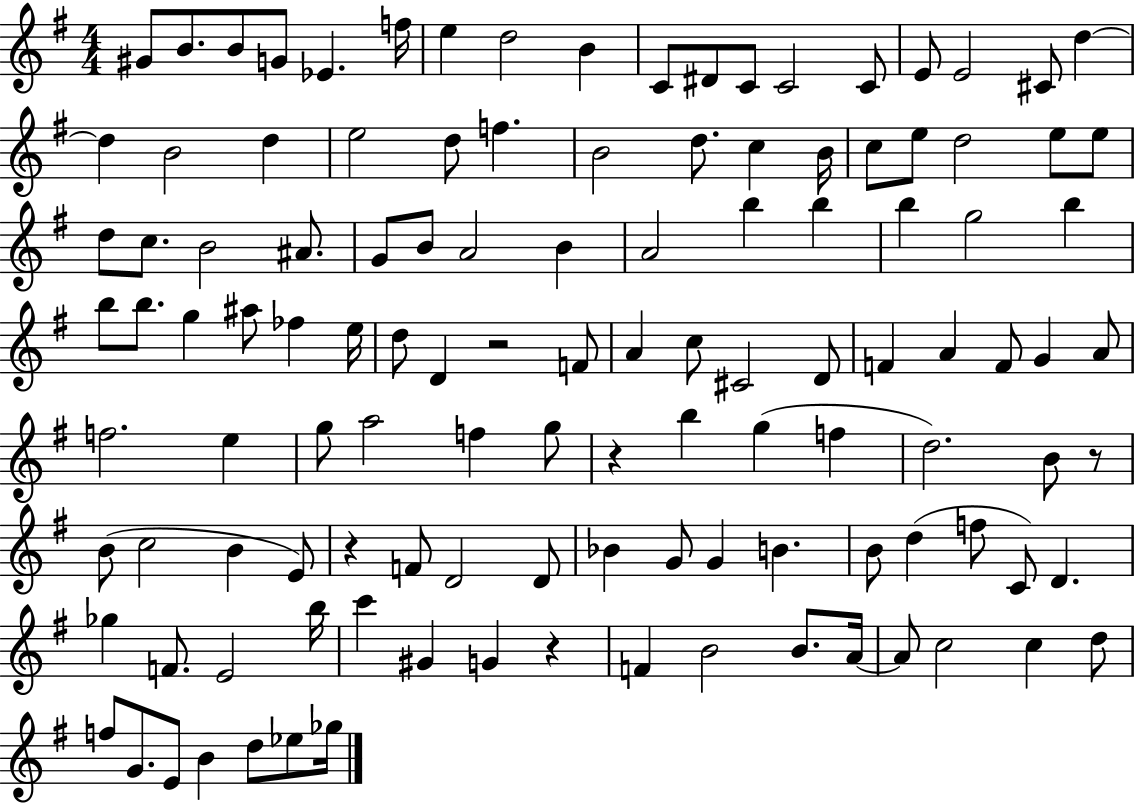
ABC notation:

X:1
T:
M:4/4
L:1/8
K:G
^G B3/2 B =G _E3 =f/2 | e2 d4 B2 | C ^D C C4 C | E E4 ^C d2- |
d2 B4 d2 | e4 d =f3 | B4 d3/2 c2 B/2 | c e d4 e e |
d c3/2 B4 ^A3/2 | G B A4 B2 | A4 b2 b2 | b2 g4 b2 |
b b3/2 g2 ^a _f2 e/2 | d D2 z4 =F | A2 c ^C4 D | =F2 A2 =F G2 A |
=f6 e2 | g a4 =f2 g | z2 b2 (g2 =f2 | d6) B z |
(B c4 B2 E) | z2 =F D4 D | _B2 G G2 =B3 | B (d2 =f C) D3 |
_g2 =F3/2 E4 b/2 | c'2 ^G2 =G2 z2 | =F2 B4 B3/2 A/2- | A c4 c2 d |
=f G3/2 E B2 d _e _g/2 |]